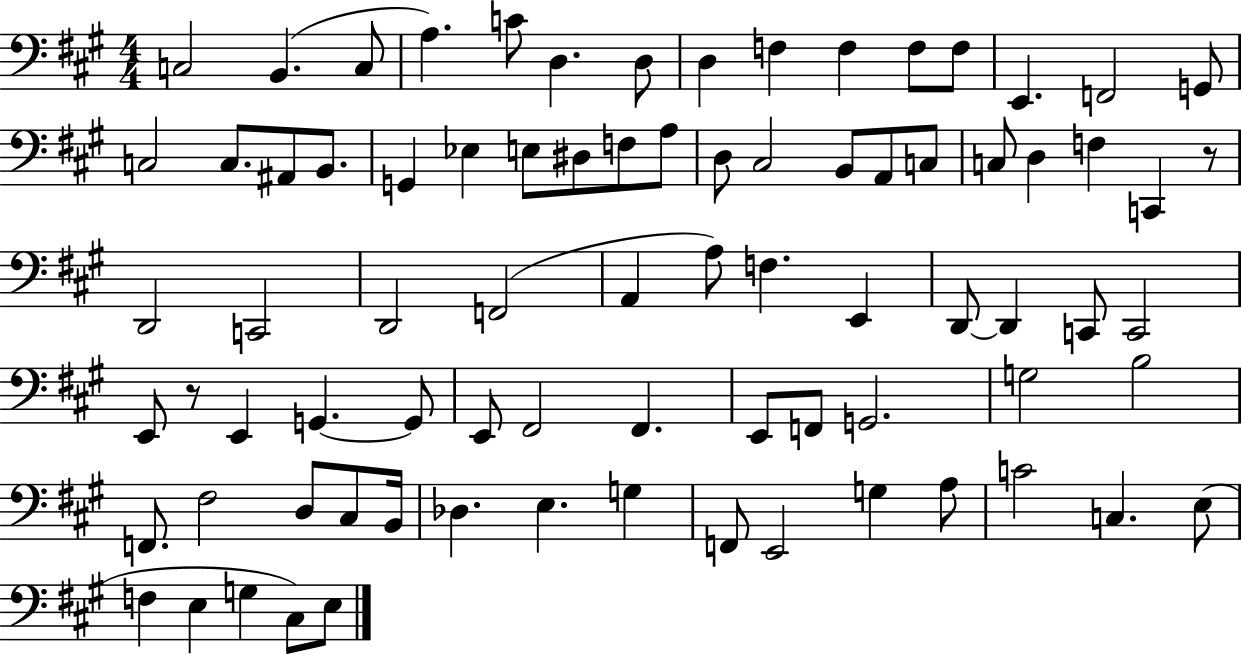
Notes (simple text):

C3/h B2/q. C3/e A3/q. C4/e D3/q. D3/e D3/q F3/q F3/q F3/e F3/e E2/q. F2/h G2/e C3/h C3/e. A#2/e B2/e. G2/q Eb3/q E3/e D#3/e F3/e A3/e D3/e C#3/h B2/e A2/e C3/e C3/e D3/q F3/q C2/q R/e D2/h C2/h D2/h F2/h A2/q A3/e F3/q. E2/q D2/e D2/q C2/e C2/h E2/e R/e E2/q G2/q. G2/e E2/e F#2/h F#2/q. E2/e F2/e G2/h. G3/h B3/h F2/e. F#3/h D3/e C#3/e B2/s Db3/q. E3/q. G3/q F2/e E2/h G3/q A3/e C4/h C3/q. E3/e F3/q E3/q G3/q C#3/e E3/e